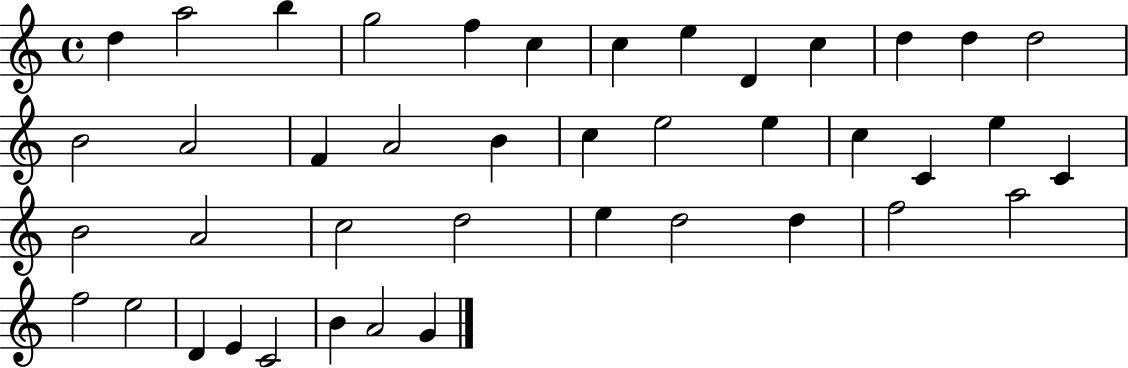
{
  \clef treble
  \time 4/4
  \defaultTimeSignature
  \key c \major
  d''4 a''2 b''4 | g''2 f''4 c''4 | c''4 e''4 d'4 c''4 | d''4 d''4 d''2 | \break b'2 a'2 | f'4 a'2 b'4 | c''4 e''2 e''4 | c''4 c'4 e''4 c'4 | \break b'2 a'2 | c''2 d''2 | e''4 d''2 d''4 | f''2 a''2 | \break f''2 e''2 | d'4 e'4 c'2 | b'4 a'2 g'4 | \bar "|."
}